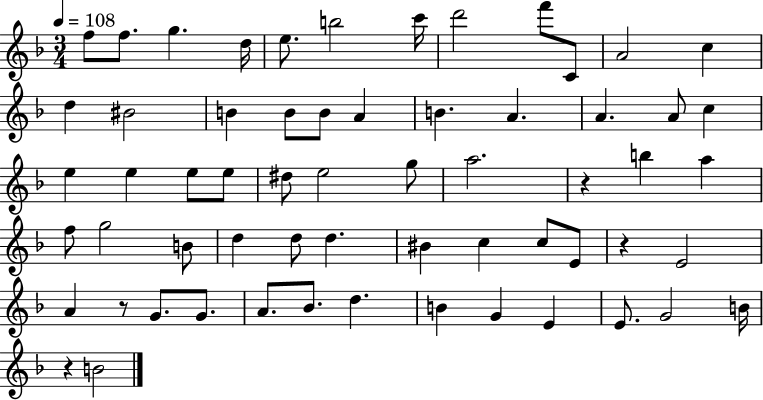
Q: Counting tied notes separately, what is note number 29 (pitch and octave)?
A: E5